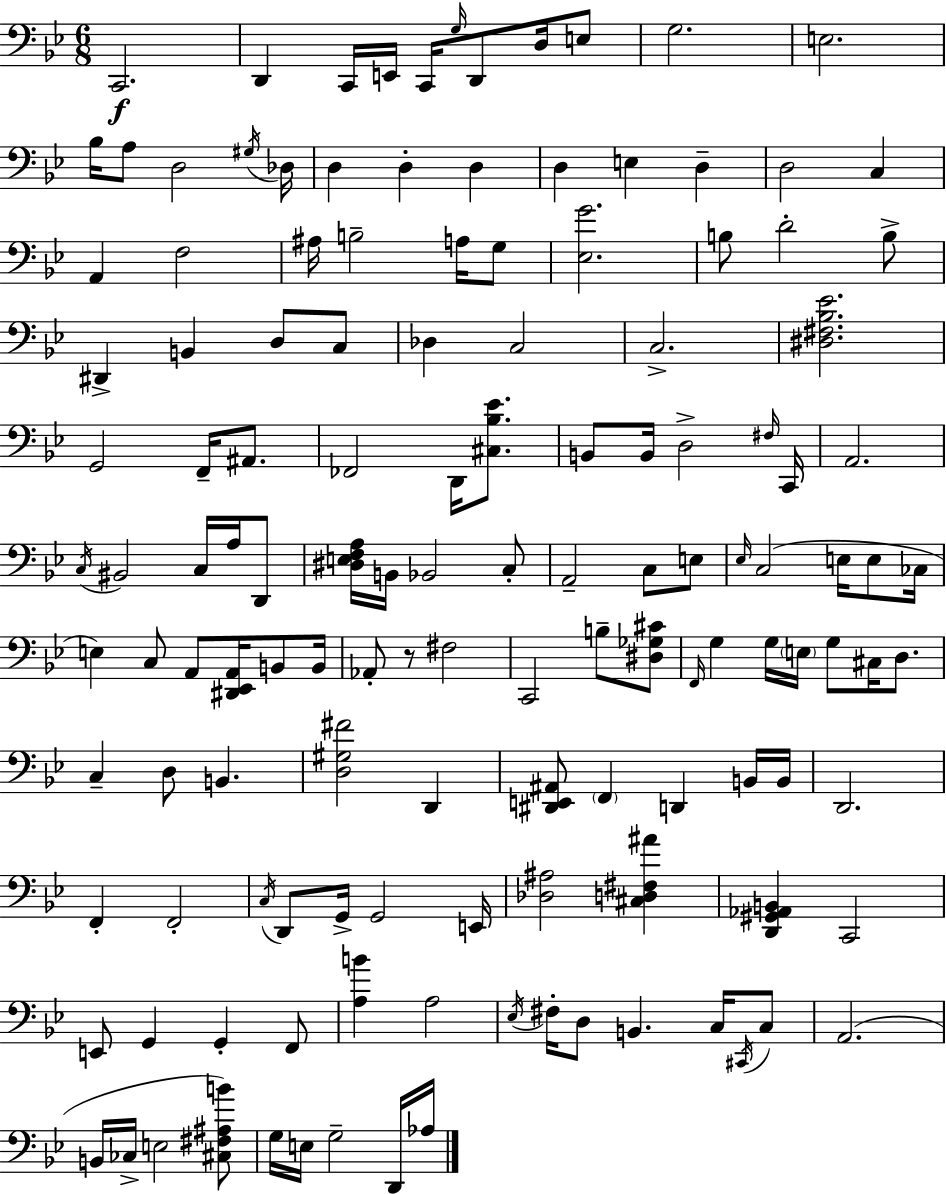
{
  \clef bass
  \numericTimeSignature
  \time 6/8
  \key bes \major
  c,2.\f | d,4 c,16 e,16 c,16 \grace { g16 } d,8 d16 e8 | g2. | e2. | \break bes16 a8 d2 \acciaccatura { gis16 } des16 | d4 d4-. d4 | d4 e4 d4-- | d2 c4 | \break a,4 f2 | ais16 b2-- a16 g8 | <ees g'>2. | b8 d'2-. b8-> | \break dis,4-> b,4 d8 c8 | des4 c2 | c2.-> | <dis fis bes ees'>2. | \break g,2 f,16-- ais,8. | fes,2 d,16 <cis bes ees'>8. | b,8 b,16 d2-> \grace { fis16 } c,16 | a,2. | \break \acciaccatura { c16 } bis,2 c16 a16 d,8 | <dis e f a>16 b,16 bes,2 c8-. | a,2-- c8 e8 | \grace { ees16 }( c2 e16 e8 ces16 | \break e4) c8 a,8 <dis, ees, a,>16 b,8 b,16 | aes,8-. r8 fis2 | c,2 b8-- <dis ges cis'>8 | \grace { f,16 } g4 g16 \parenthesize e16 g8 cis16 d8. | \break c4-- d8 b,4. | <d gis fis'>2 d,4 | <dis, e, ais,>8 \parenthesize f,4 d,4 b,16 b,16 | d,2. | \break f,4-. f,2-. | \acciaccatura { c16 } d,8 g,16-> g,2 e,16 | <des ais>2 <cis d fis ais'>4 | <d, gis, aes, b,>4 c,2 | \break e,8 g,4 g,4-. f,8 | <a b'>4 a2 | \acciaccatura { ees16 } fis16-. d8 b,4. c16 \acciaccatura { cis,16 } c8 | a,2.( | \break b,16 ces16-> e2 <cis fis ais b'>8) | g16 e16 g2-- d,16 aes16 | \bar "|."
}